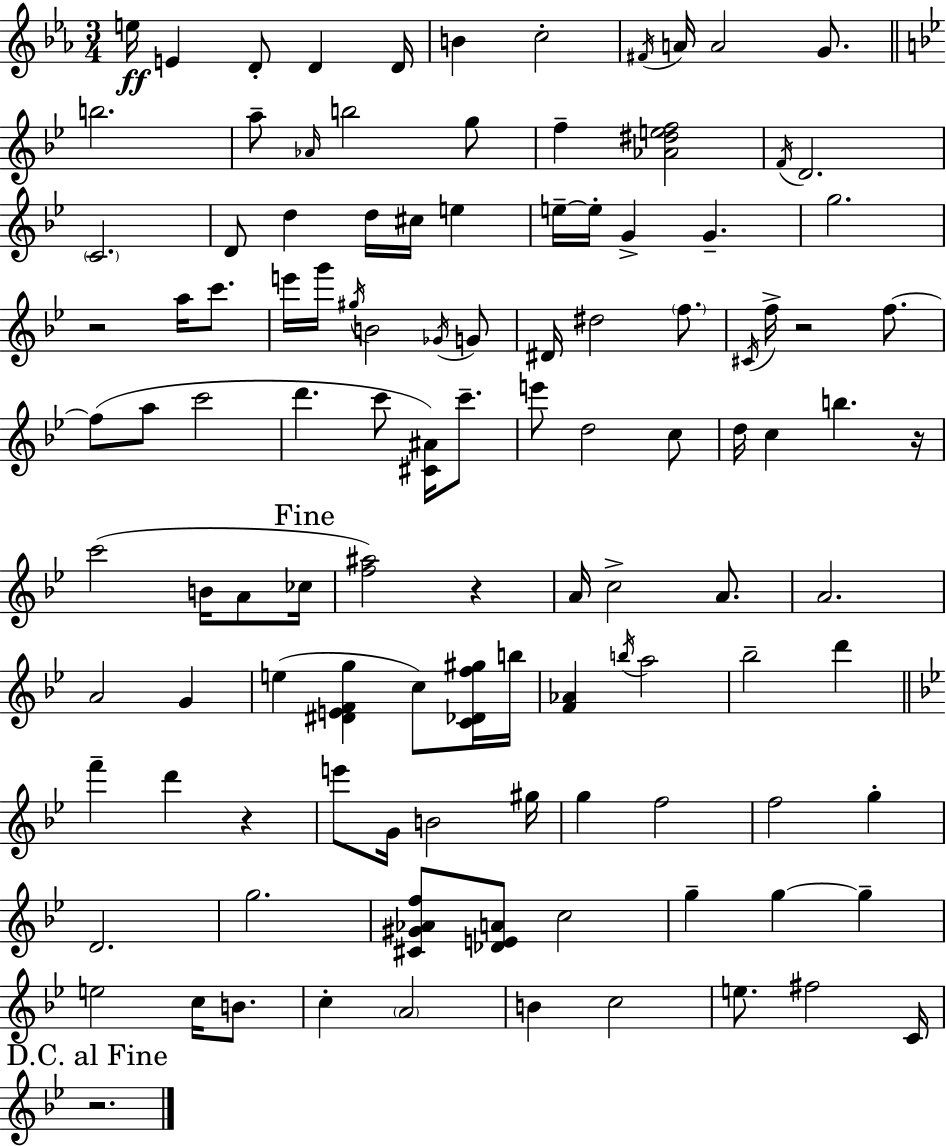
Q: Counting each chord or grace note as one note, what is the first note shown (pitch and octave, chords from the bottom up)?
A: E5